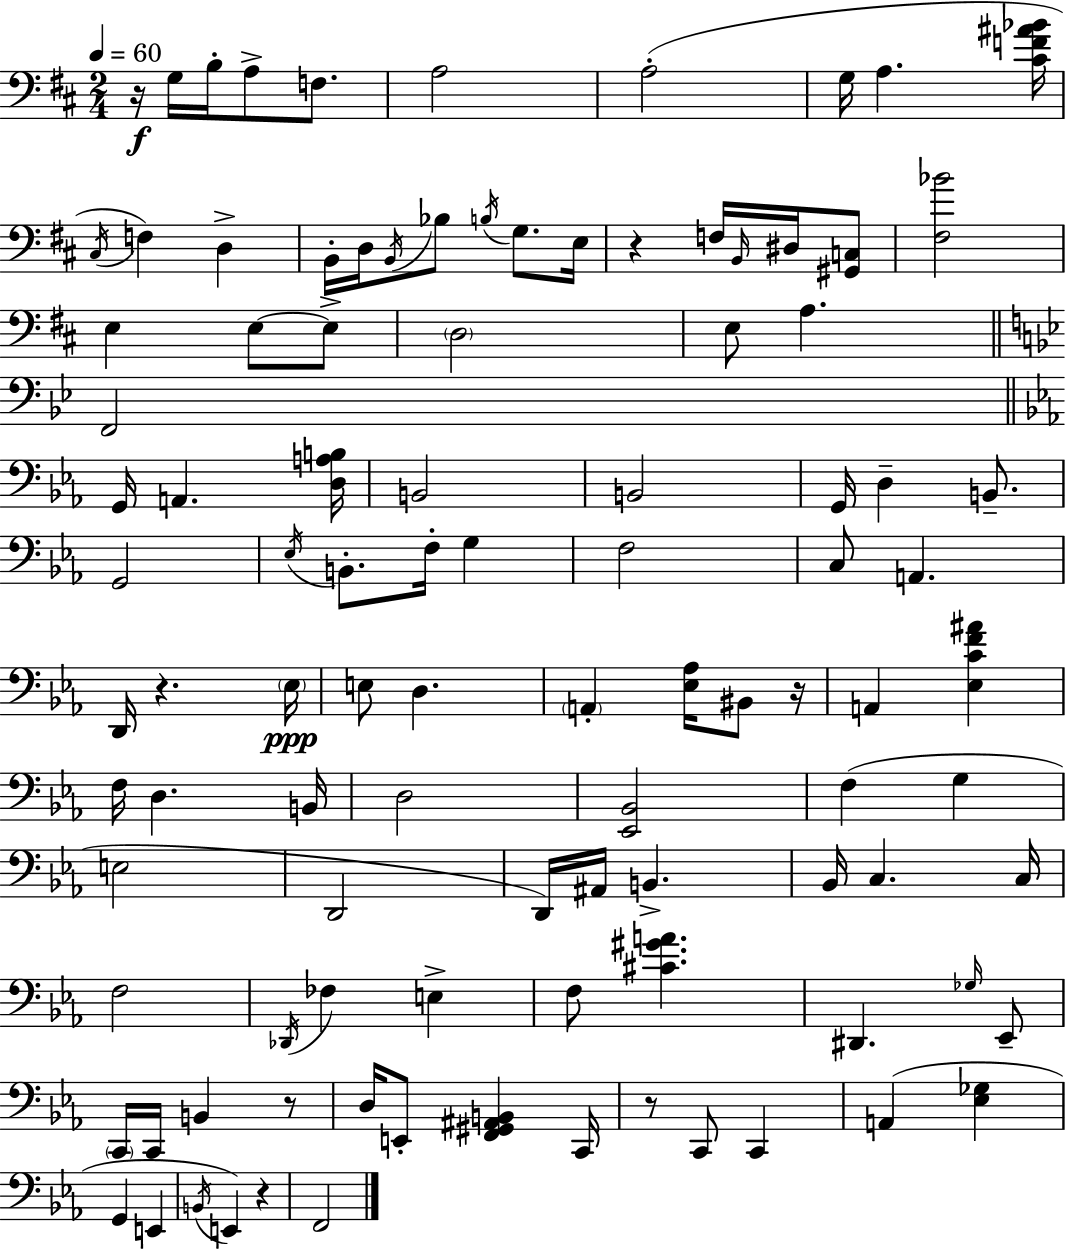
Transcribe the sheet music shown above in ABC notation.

X:1
T:
M:2/4
L:1/8
Q:1/4=60
K:D clef=bass
!f!z/2 G,/2 .B,/2 !accent!A, =F,3/2 | A,4 | (.A,4 | G,/2 A,3 [C=F^A_B]/2 |
{/C,/2} =F,2) !accent!D,2 | .B,,/2 D,/2 {/B,,/2} _B, {/=B,/2} G,3/2 E,/2 | z2 =F,/2 {B,,/2} ^D,/2 [^G,,=C,] | [F,_B]4 |
E,2 E,- !accent!E, | D,4 | E, A,3 ||
K:Bb clef=bass
F,,4 ||
K:Cm clef=bass
G,,/2 =A,,3 [D,=A,=B,]/2 | =B,,4 | =B,,4 | G,,/2 !tenuto!D,2 !tenuto!=B,,3/2 |
G,,4 | {/E,/2} .=B,,3/2 .F,/2 G,2 | F,4 | C, =A,,3 |
D,,/2 z3 !ppp!E,/2 | =E, D,3 | .=A,,2 [E,_A,]/2 ^B,, z/2 | =A,,2 [E,CF^A]2 |
F,/2 D,3 =B,,/2 | D,4 | [E,,B,,]4 | (F,2 G,2 |
=E,4 | D,,4 | D,,/2) ^A,,/2 !accent!=B,,3 | B,,/2 C,3 C,/2 |
F,4 | {/_D,,/2} _F,2 !accent!=E,2 | F, [^C^G=A]3 | ^D,,3 {_G,/2} !tenuto!E,, |
C,,/2 C,,/2 =B,,2 z | D,/2 .=E,, [F,,^G,,^A,,=B,,]2 C,,/2 | z C,, C,,2 | (=A,,2 [E,_G,]2 |
G,,2 =E,,2 | {/=B,,/2} =E,,2) z2 | F,,4 |]